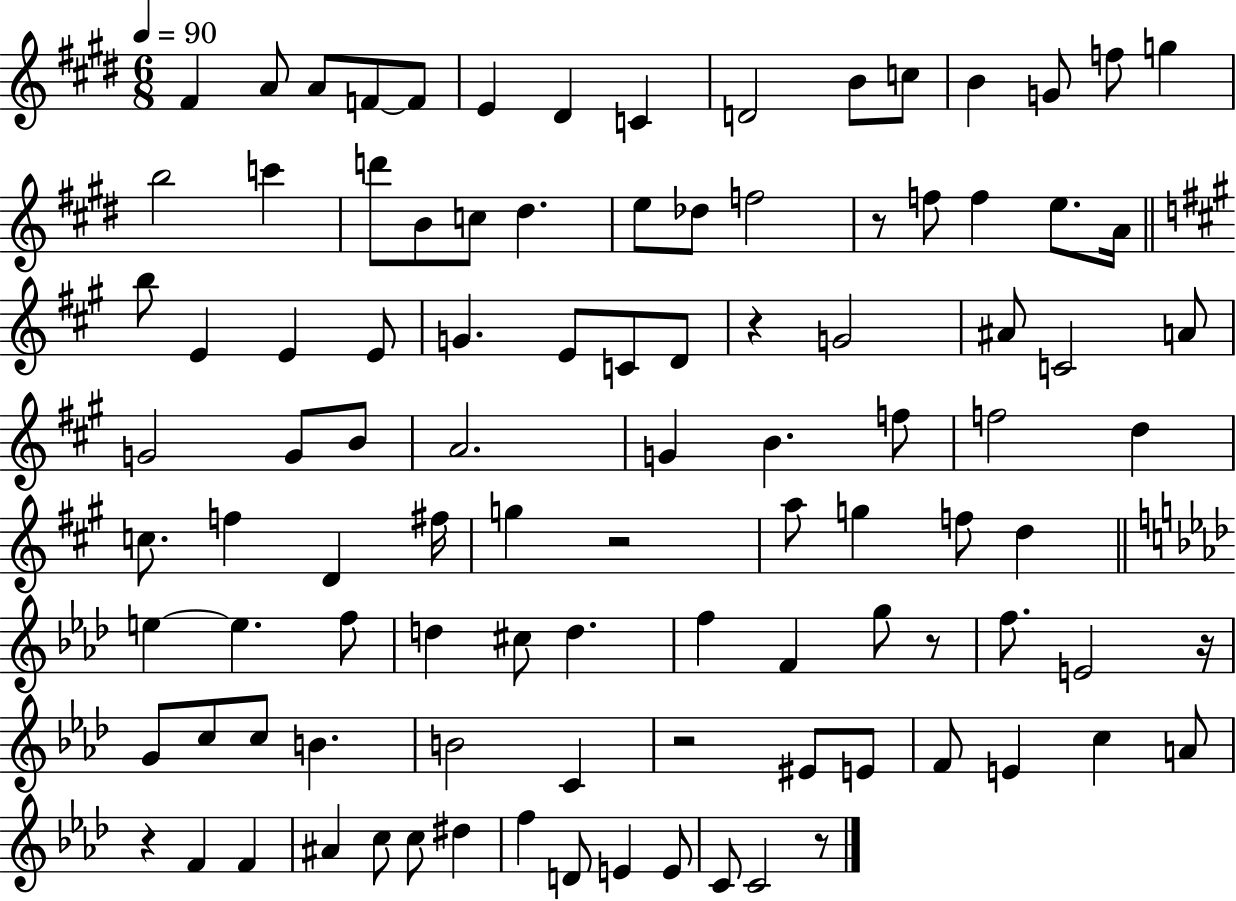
{
  \clef treble
  \numericTimeSignature
  \time 6/8
  \key e \major
  \tempo 4 = 90
  fis'4 a'8 a'8 f'8~ f'8 | e'4 dis'4 c'4 | d'2 b'8 c''8 | b'4 g'8 f''8 g''4 | \break b''2 c'''4 | d'''8 b'8 c''8 dis''4. | e''8 des''8 f''2 | r8 f''8 f''4 e''8. a'16 | \break \bar "||" \break \key a \major b''8 e'4 e'4 e'8 | g'4. e'8 c'8 d'8 | r4 g'2 | ais'8 c'2 a'8 | \break g'2 g'8 b'8 | a'2. | g'4 b'4. f''8 | f''2 d''4 | \break c''8. f''4 d'4 fis''16 | g''4 r2 | a''8 g''4 f''8 d''4 | \bar "||" \break \key f \minor e''4~ e''4. f''8 | d''4 cis''8 d''4. | f''4 f'4 g''8 r8 | f''8. e'2 r16 | \break g'8 c''8 c''8 b'4. | b'2 c'4 | r2 eis'8 e'8 | f'8 e'4 c''4 a'8 | \break r4 f'4 f'4 | ais'4 c''8 c''8 dis''4 | f''4 d'8 e'4 e'8 | c'8 c'2 r8 | \break \bar "|."
}